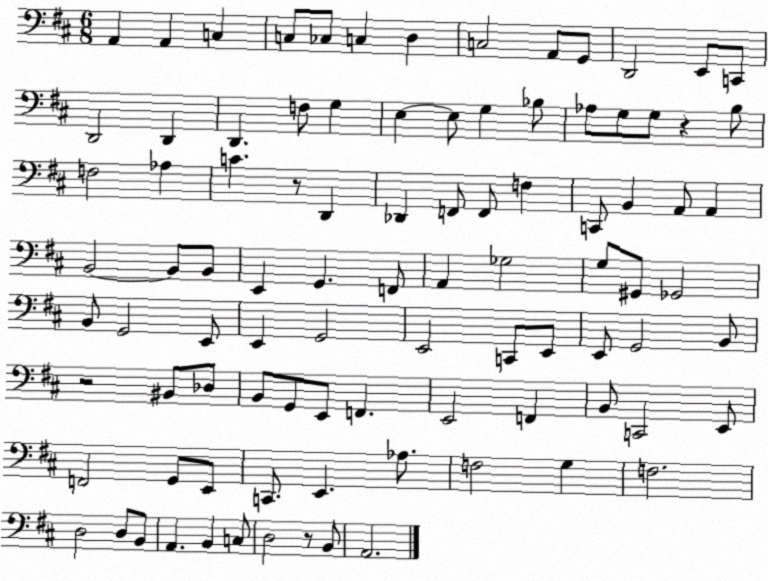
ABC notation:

X:1
T:
M:6/8
L:1/8
K:D clef=bass
A,,2 A,,2 =C,2 | =C, _C, =C,2 D,2 | =C,4 A,, G,, | D,,4 E,, =C,, |
D,,4 D,,2 | D,,3 =F, G,2 | E,2- E, G,2 _B, | _A, G, G, z2 B, |
=F,4 _A,2 | =C3 z D,,2 | _D,,2 =F,, =F,, =F,2 | =C,, B,,2 A,, A,,2 |
B,,4- B,, B,, | E,,2 G,,3 =F,, | A,,2 _G,4 | G, ^G,, _G,,4 |
B,, G,,4 E,, | E,,2 G,,4 | E,,4 =C,, E,, | E,, G,,4 B,, |
z4 ^B,, _D, | B,, G,, E,, =F,,3 | E,,4 =F,,2 | B,, =C,,4 E,, |
=F,,4 G,, E,, | =C,,3/2 E,,3 _A,3/2 | =F,4 G,2 | =F,6 |
D,4 D, B,, | A,,3 B,,2 =C, | D,4 z B,, | A,,6 |]